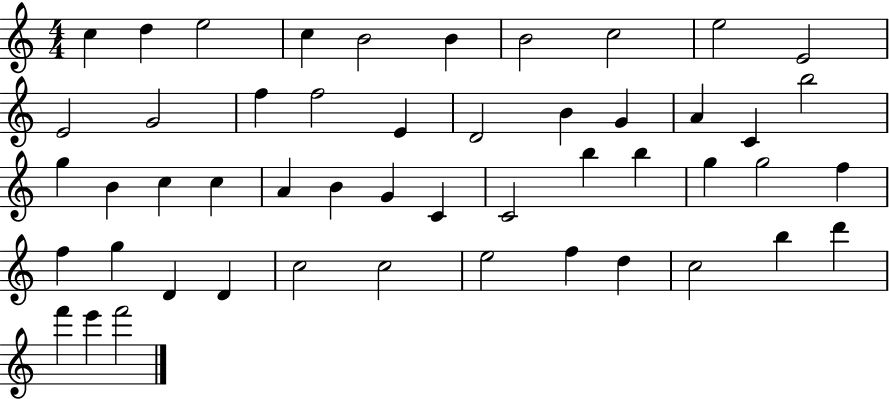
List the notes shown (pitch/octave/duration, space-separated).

C5/q D5/q E5/h C5/q B4/h B4/q B4/h C5/h E5/h E4/h E4/h G4/h F5/q F5/h E4/q D4/h B4/q G4/q A4/q C4/q B5/h G5/q B4/q C5/q C5/q A4/q B4/q G4/q C4/q C4/h B5/q B5/q G5/q G5/h F5/q F5/q G5/q D4/q D4/q C5/h C5/h E5/h F5/q D5/q C5/h B5/q D6/q F6/q E6/q F6/h